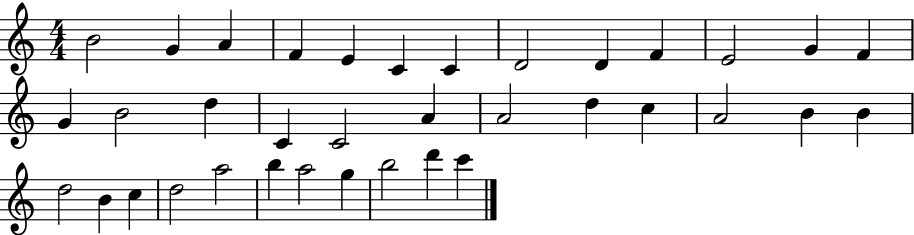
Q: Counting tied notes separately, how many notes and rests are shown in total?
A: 36